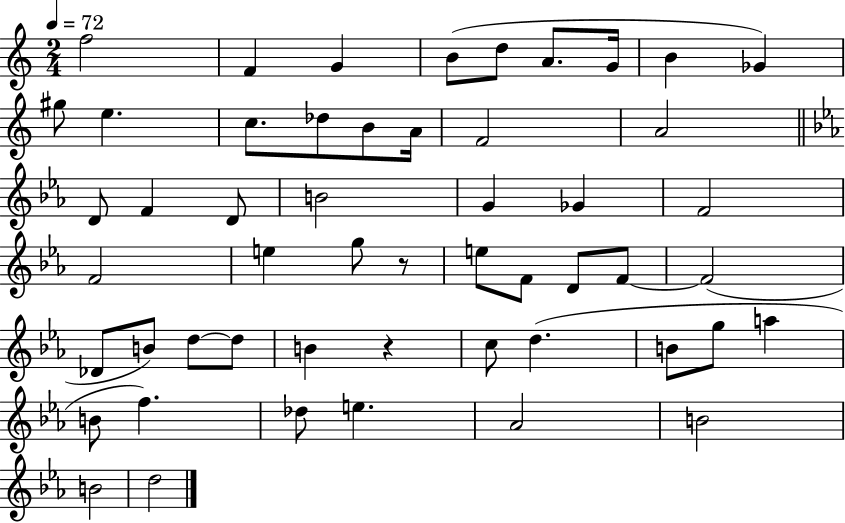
X:1
T:
M:2/4
L:1/8
Q:1/4=72
K:C
f4 | F2 G2 | (B d A3/2 G/2 | B2 _G2) |
^g e3 | c3/2 _d B A/2 | F4 | A4 ||
K:Cm
D F2 D | =B4 | G2 _G2 | F4 |
F4 | =e2 g z | =e F D F- | (F4 |
_D =B) =d- =d | =B2 z2 | c (d3 | =B g =a2 |
=B f3) | _d =e3 | A4 | =B4 |
=B4 | d4 |]